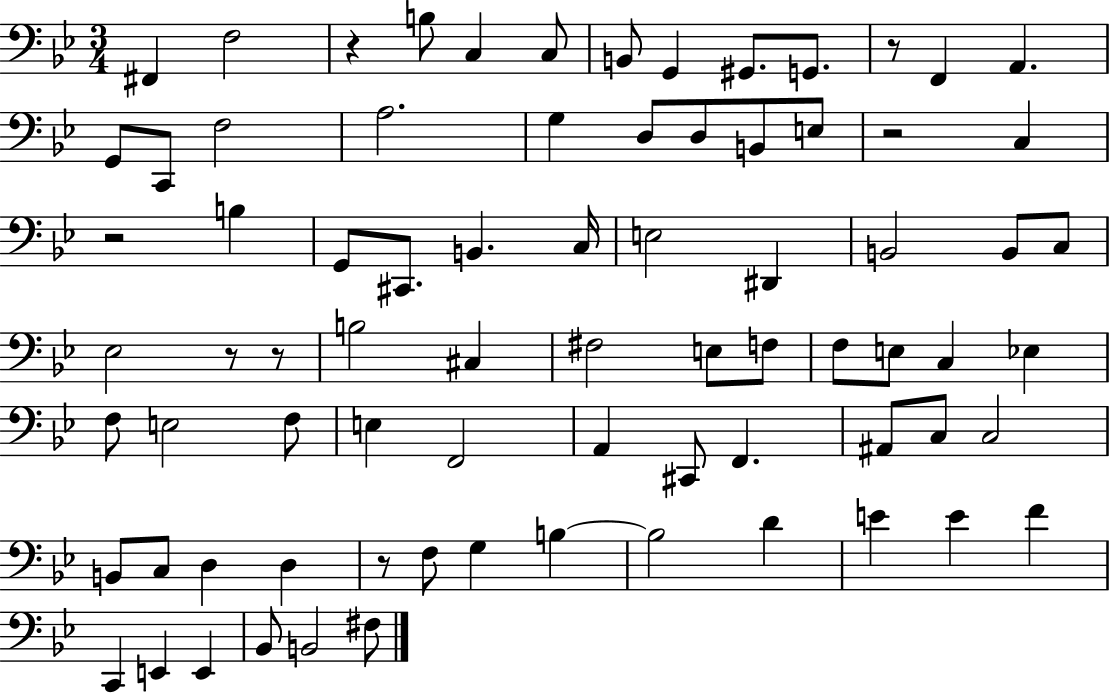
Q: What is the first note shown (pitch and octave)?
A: F#2